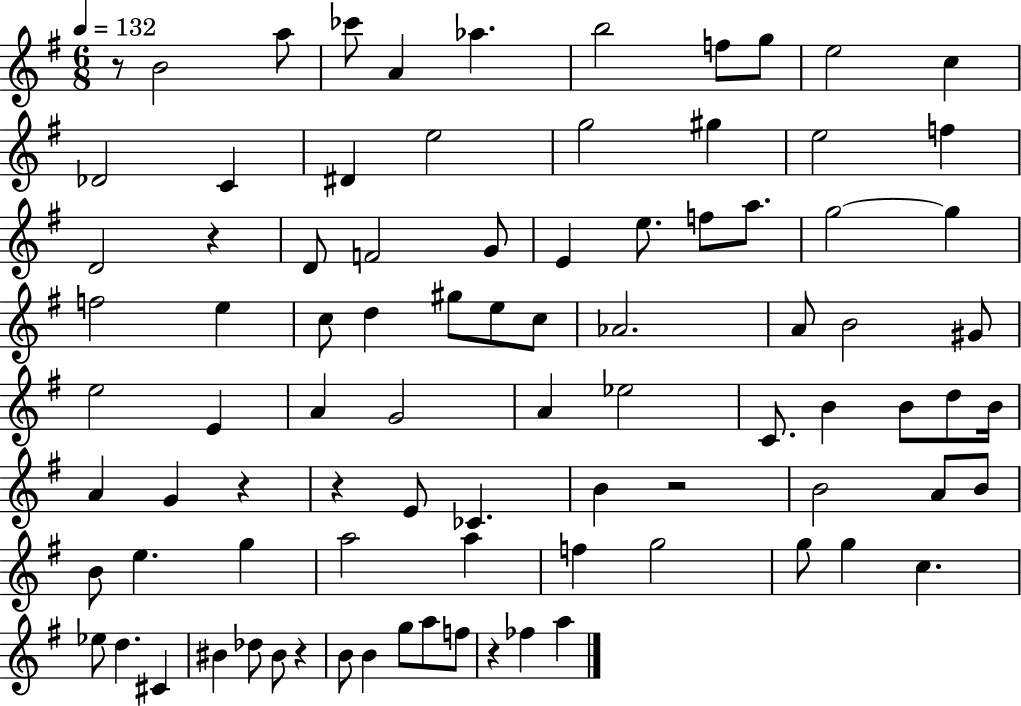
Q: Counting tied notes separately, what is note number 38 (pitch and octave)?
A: B4